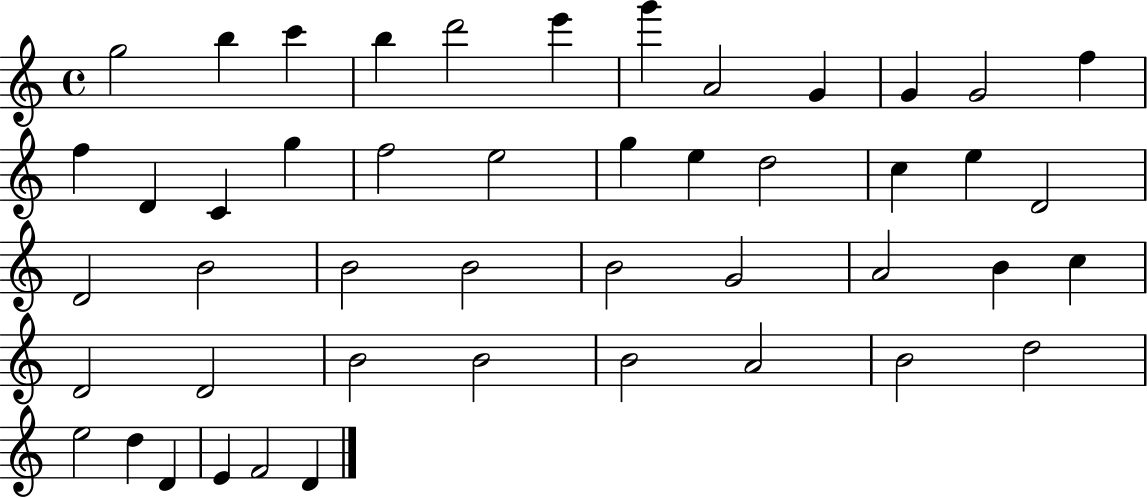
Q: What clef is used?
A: treble